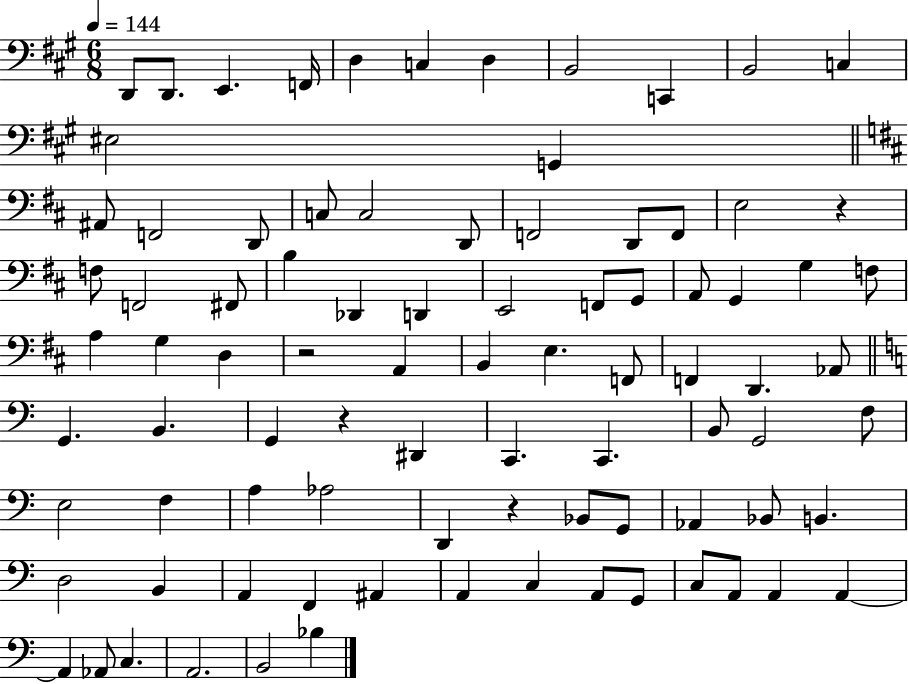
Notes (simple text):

D2/e D2/e. E2/q. F2/s D3/q C3/q D3/q B2/h C2/q B2/h C3/q E#3/h G2/q A#2/e F2/h D2/e C3/e C3/h D2/e F2/h D2/e F2/e E3/h R/q F3/e F2/h F#2/e B3/q Db2/q D2/q E2/h F2/e G2/e A2/e G2/q G3/q F3/e A3/q G3/q D3/q R/h A2/q B2/q E3/q. F2/e F2/q D2/q. Ab2/e G2/q. B2/q. G2/q R/q D#2/q C2/q. C2/q. B2/e G2/h F3/e E3/h F3/q A3/q Ab3/h D2/q R/q Bb2/e G2/e Ab2/q Bb2/e B2/q. D3/h B2/q A2/q F2/q A#2/q A2/q C3/q A2/e G2/e C3/e A2/e A2/q A2/q A2/q Ab2/e C3/q. A2/h. B2/h Bb3/q